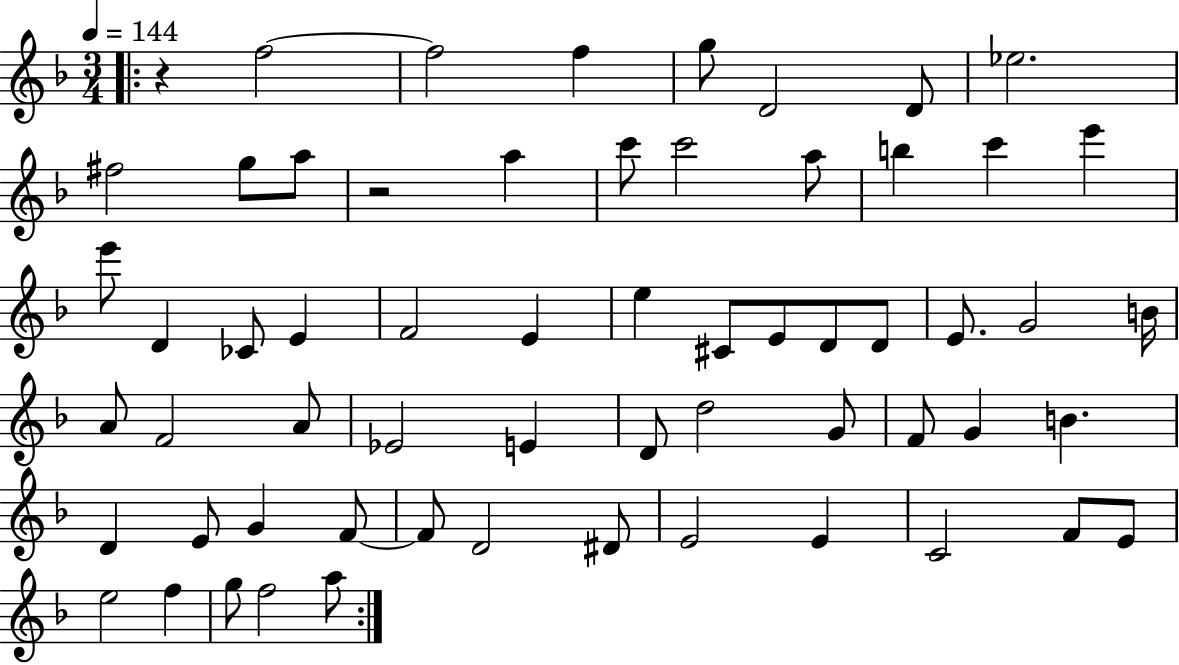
X:1
T:
M:3/4
L:1/8
Q:1/4=144
K:F
|: z2 f4- | f4 f2 | g D4 D | _e6 |
^f4 g a | z4 a2 | c' c'4 a | =b2 c'2 e'2 |
e' D2 _C E2 | F4 E2 | e2 ^C E D D | E3/2 G4 =B/2 |
A F4 A | _E4 =E2 | D d4 G | F G2 =B3 |
D2 E G2 F- | F D4 ^D | E4 E2 | C4 F E |
e4 f2 | g f4 a :|